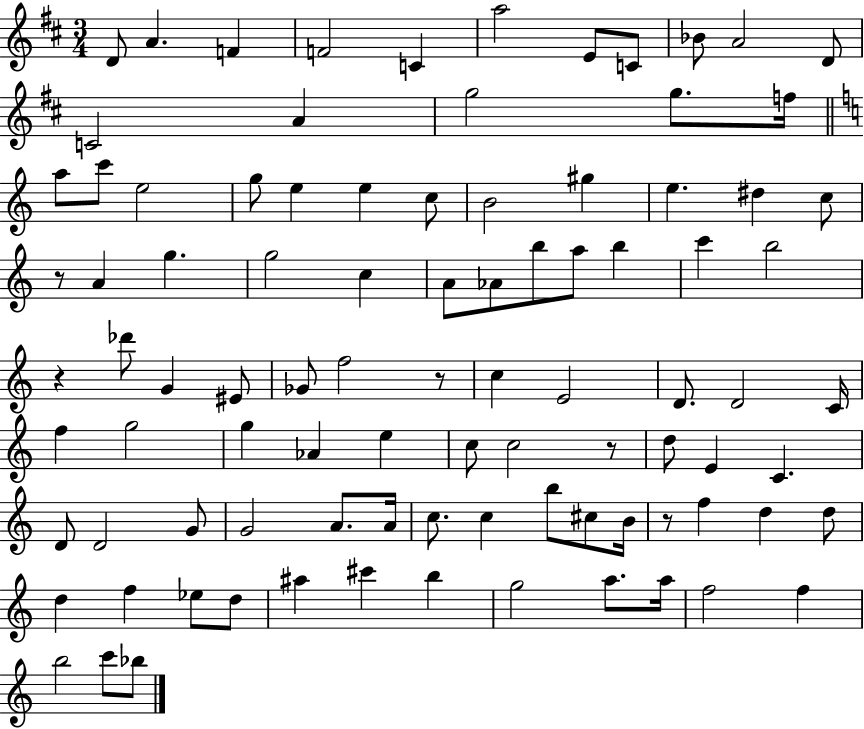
X:1
T:
M:3/4
L:1/8
K:D
D A3 =F2 | =F4 =C2 | a4 E =C | _B A4 D |
=C4 A2 | g4 g3/2 =f/2 ||
K:C
a c' e4 | g e2 e2 c | B4 ^g2 | e3 ^d2 c |
z A2 g3 | g4 c2 | A _A b =a b2 | c'2 b4 |
z2 _d' G2 ^E | _G f4 z | c2 E4 | D3/2 D4 C/2 |
f2 g4 | g2 _A2 e2 | c c4 z | d E2 C3 |
D D4 G | G4 A3/2 A/2 | c3/2 c2 b ^c B/2 | z f2 d2 d |
d2 f2 _e d | ^a2 ^c'2 b2 | g4 a3/2 a/2 | f4 f2 |
b4 c' _b |]